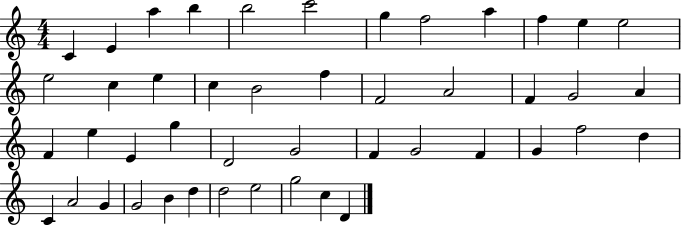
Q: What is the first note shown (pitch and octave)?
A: C4